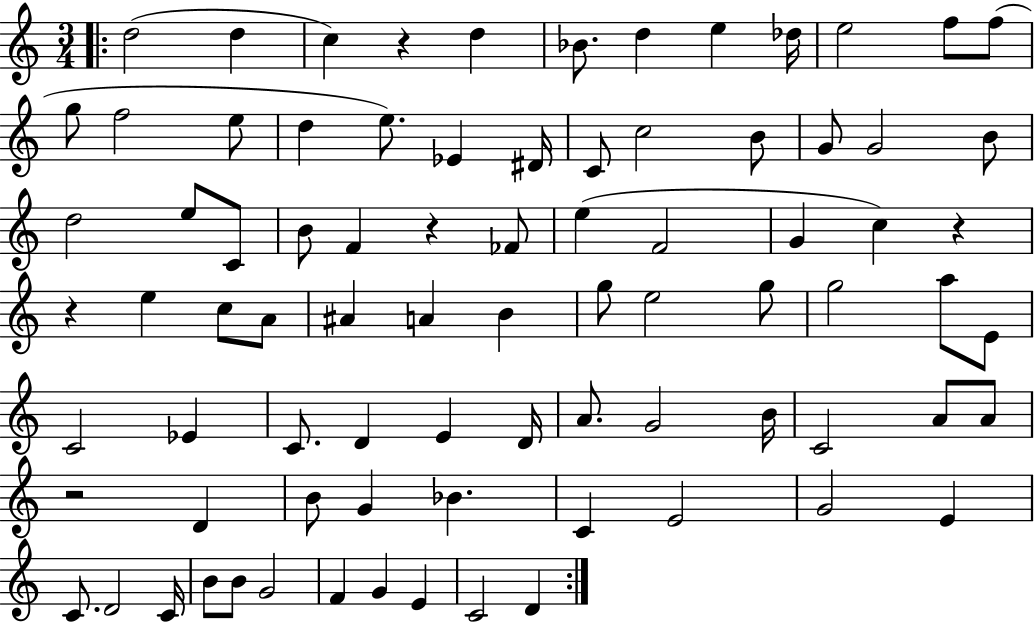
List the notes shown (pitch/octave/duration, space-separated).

D5/h D5/q C5/q R/q D5/q Bb4/e. D5/q E5/q Db5/s E5/h F5/e F5/e G5/e F5/h E5/e D5/q E5/e. Eb4/q D#4/s C4/e C5/h B4/e G4/e G4/h B4/e D5/h E5/e C4/e B4/e F4/q R/q Fb4/e E5/q F4/h G4/q C5/q R/q R/q E5/q C5/e A4/e A#4/q A4/q B4/q G5/e E5/h G5/e G5/h A5/e E4/e C4/h Eb4/q C4/e. D4/q E4/q D4/s A4/e. G4/h B4/s C4/h A4/e A4/e R/h D4/q B4/e G4/q Bb4/q. C4/q E4/h G4/h E4/q C4/e. D4/h C4/s B4/e B4/e G4/h F4/q G4/q E4/q C4/h D4/q